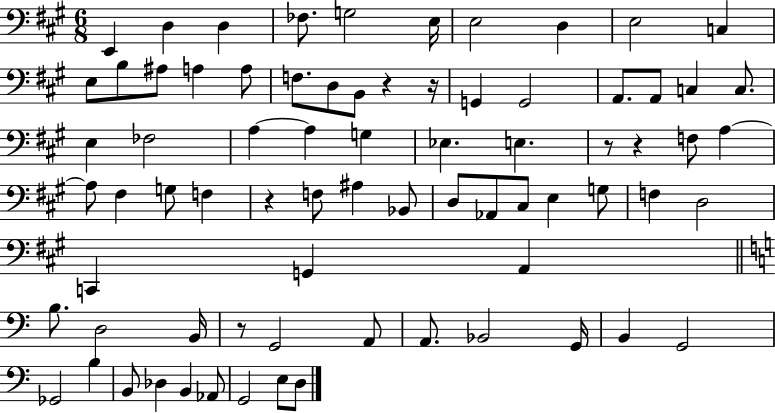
X:1
T:
M:6/8
L:1/8
K:A clef=bass
E,,2 D,2 D,2 | _F,3/2 =G,4 E,/2 | E,4 D,2 | E,4 =C,2 |
E, B, ^A, =A,2 =A, | =F,3/2 D, B,, z2 z/2 | =G,,2 =G,,4 | A,,3/2 A,, =C,2 =C,3/2 |
E,2 _F,4 | A,2- A,2 =G,2 | _E,3 =E,3 | z z2 =F, A,2- |
A, F,2 =G, =F,2 | z2 =F, ^A,2 _B,, | D, _A,, C, E,2 =G, | =F,2 D,4 |
=C,,2 =G,,2 A,,2 ||
K:Am clef=bass
B,3/2 D,4 B,,/2 | z G,,4 A,, | A,,3/2 _B,,4 G,,/2 | B,,2 G,,4 |
_G,,4 B,2 | B,, _D,2 B,,2 _A,, | G,,4 E, D, |]